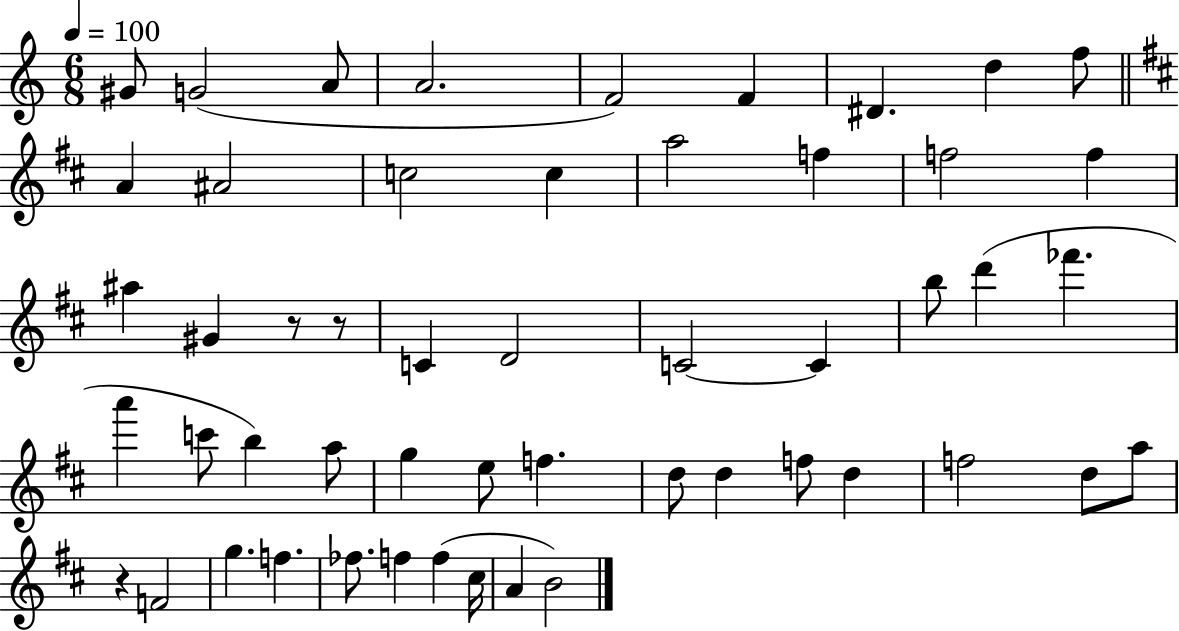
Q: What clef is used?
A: treble